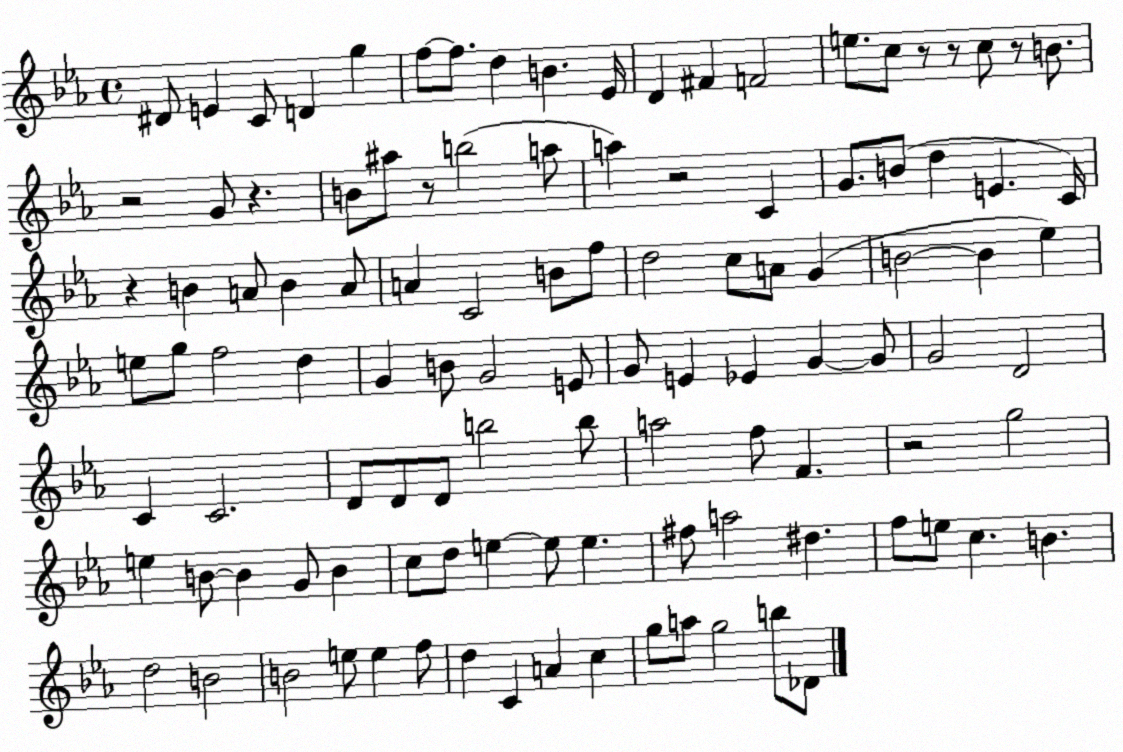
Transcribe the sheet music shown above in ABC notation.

X:1
T:
M:C
L:1/8
K:Eb
^D =E2 C =D2 g2 | f- f3/2 d2 =B3 E/2 | D2 ^F2 =F4 | =e3/2 c z z c z =B3/2 |
z4 G z3 | =B ^a z (=b4 =a | =a2) z4 C2 | G3/2 (=B d2 =E3 C/2) |
z2 =B2 =A =B2 =A | =A2 C4 =B f | d4 c =A (G2 | =B4- =B2 e2) |
=e g f4 d2 | G2 =B G4 =E | G =E2 _E2 G2- G | G4 D4 |
C2 C6 | D D D =b4 =b | =a4 f F3 | z4 g4 |
=e2 =B- =B2 G =B2 | c d =e2- =e =e3 | ^f =a4 ^d3 | f =e c3 =B3 |
d4 =B4 | =B4 =e =e2 f | d2 C2 =A2 c2 | g =a g4 =b _D |]